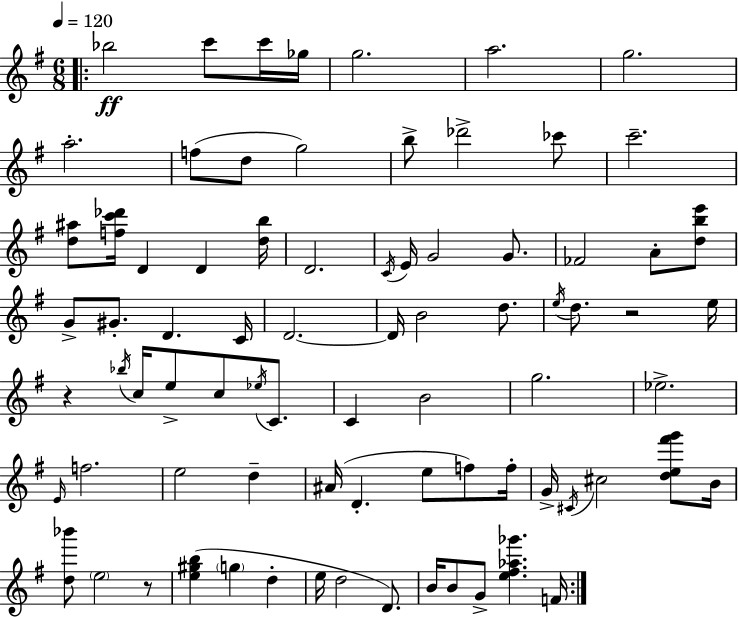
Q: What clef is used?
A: treble